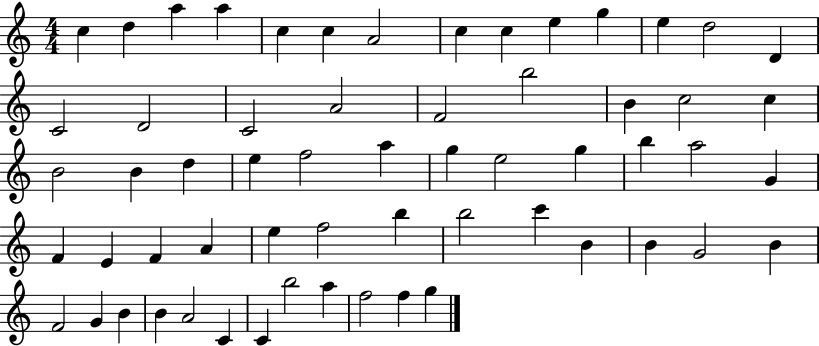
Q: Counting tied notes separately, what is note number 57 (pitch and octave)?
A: A5